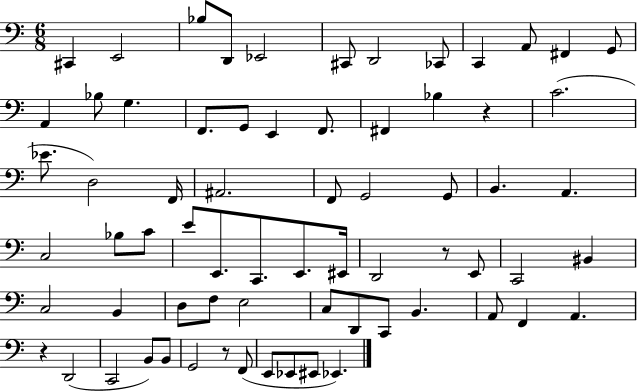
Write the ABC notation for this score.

X:1
T:
M:6/8
L:1/8
K:C clef=bass
^C,,2 E,,4 | _B, D,, _E,,4 | ^C,, D,,4 _C,, | C,,2 A,, ^F,,2 G,, |
A,,2 _B, G,3 | F,,3/2 G,, E,,2 F,,3/2 | ^F,,2 _B,2 z2 | (C6 |
_E3/2 D,4) F,,/2 | ^A,,6 | F,, G,,4 G,, | B,,3 A,,3 |
C,4 _B, C | E E,,3/2 C,,3/2 E,,3/2 ^E,,/2 | D,,4 z E,, | C,,4 ^B,,2 |
C,4 B,,2 | D, F, E,4 | C, D,, C,, B,,3 | A,, F,,2 A,,3 |
z2 (D,,4 | C,,4 B,,) B,, | G,,4 z (F,, | E,, _E,, ^E,, _E,,3) |]